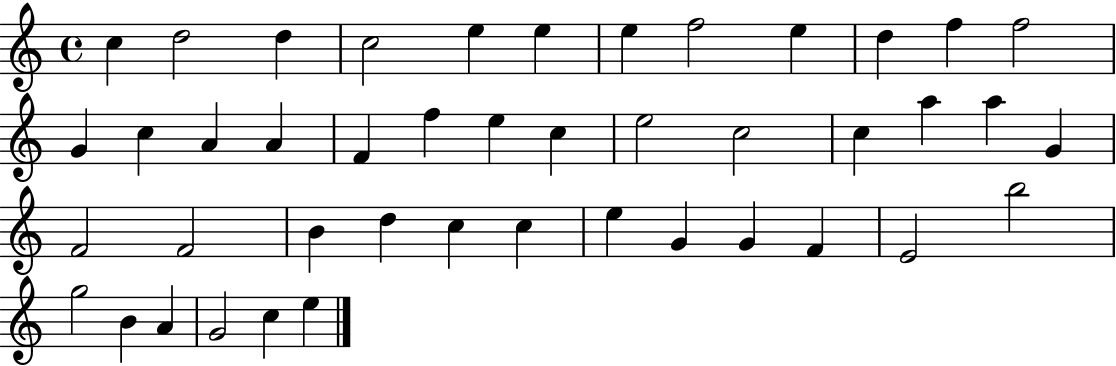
X:1
T:
M:C
L:1/8
K:C
c2 d4 d2 | c4 e2 e2 | e2 f4 e2 | d2 f2 f4 |
G2 c2 A2 A2 | F2 f2 e2 c2 | e4 c4 | c2 a2 a2 G2 |
F4 F4 | B2 d2 c2 c2 | e2 G2 G2 F2 | E4 b4 |
g4 B2 A2 | G4 c2 e2 |]